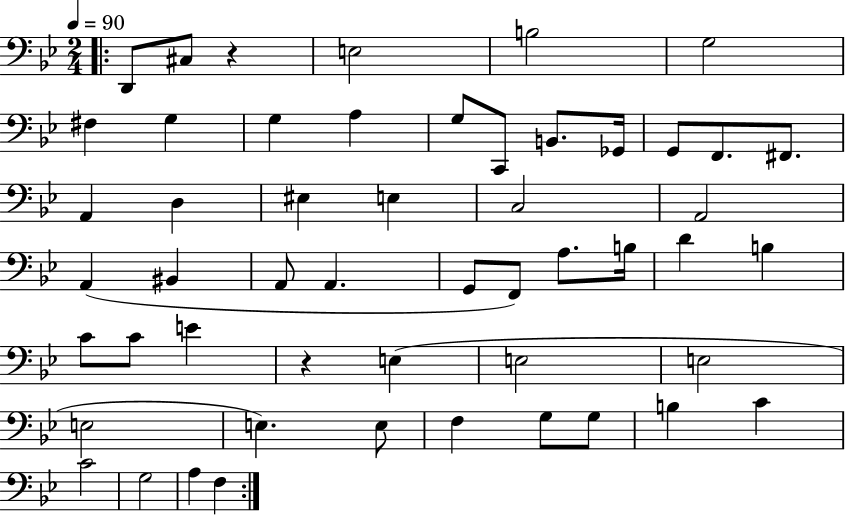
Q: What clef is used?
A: bass